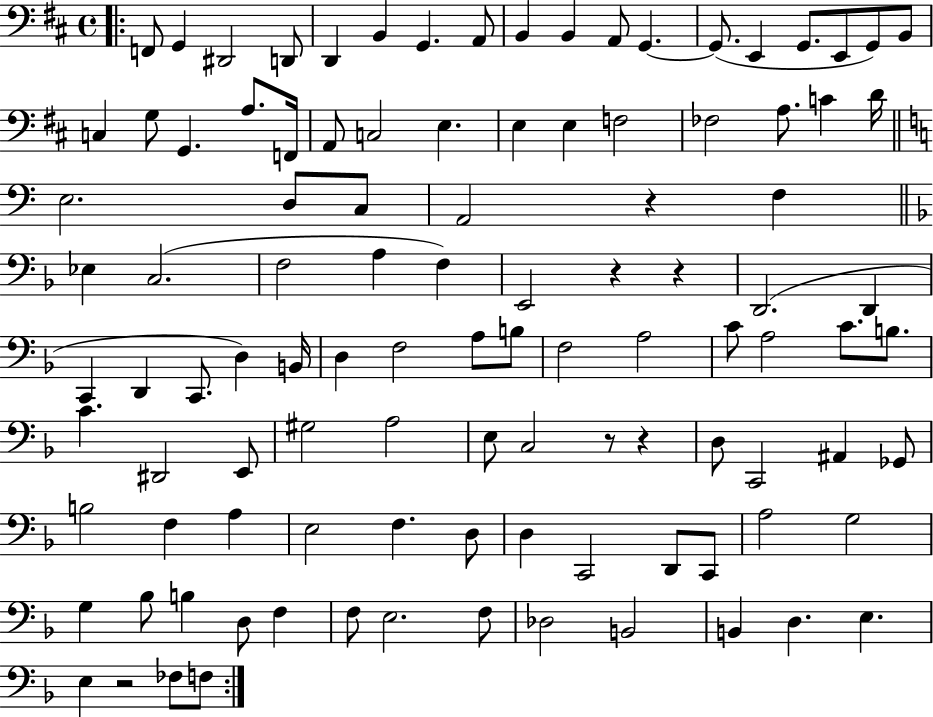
{
  \clef bass
  \time 4/4
  \defaultTimeSignature
  \key d \major
  \repeat volta 2 { \bar ".|:" f,8 g,4 dis,2 d,8 | d,4 b,4 g,4. a,8 | b,4 b,4 a,8 g,4.~ | g,8.( e,4 g,8. e,8 g,8) b,8 | \break c4 g8 g,4. a8. f,16 | a,8 c2 e4. | e4 e4 f2 | fes2 a8. c'4 d'16 | \break \bar "||" \break \key a \minor e2. d8 c8 | a,2 r4 f4 | \bar "||" \break \key f \major ees4 c2.( | f2 a4 f4) | e,2 r4 r4 | d,2.( d,4 | \break c,4 d,4 c,8. d4) b,16 | d4 f2 a8 b8 | f2 a2 | c'8 a2 c'8. b8. | \break c'4. dis,2 e,8 | gis2 a2 | e8 c2 r8 r4 | d8 c,2 ais,4 ges,8 | \break b2 f4 a4 | e2 f4. d8 | d4 c,2 d,8 c,8 | a2 g2 | \break g4 bes8 b4 d8 f4 | f8 e2. f8 | des2 b,2 | b,4 d4. e4. | \break e4 r2 fes8 f8 | }
}